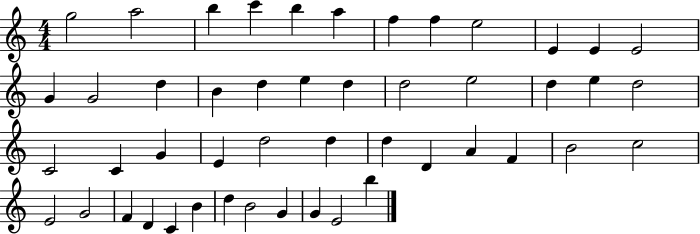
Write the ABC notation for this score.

X:1
T:
M:4/4
L:1/8
K:C
g4 a4 | b2 c'2 b2 a2 | f2 f2 e4 | E2 E2 E4 |
G2 G4 d2 | B2 d2 e2 d2 | d4 e4 | d2 e2 d4 |
C4 C2 G2 | E2 d4 d2 | d2 D2 A2 F2 | B4 c4 |
E4 G4 | F2 D2 C2 B2 | d2 B4 G2 | G2 E4 b2 |]